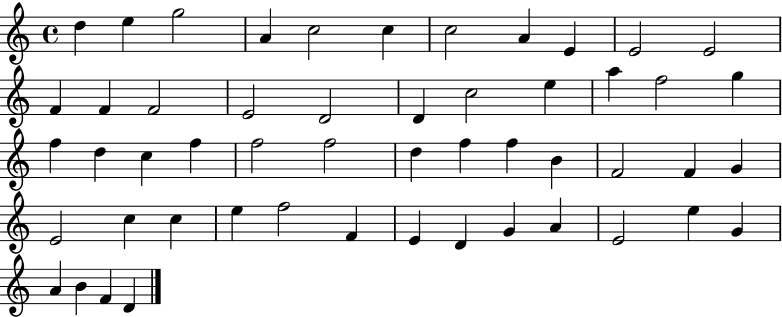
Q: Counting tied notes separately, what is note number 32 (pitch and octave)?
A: B4